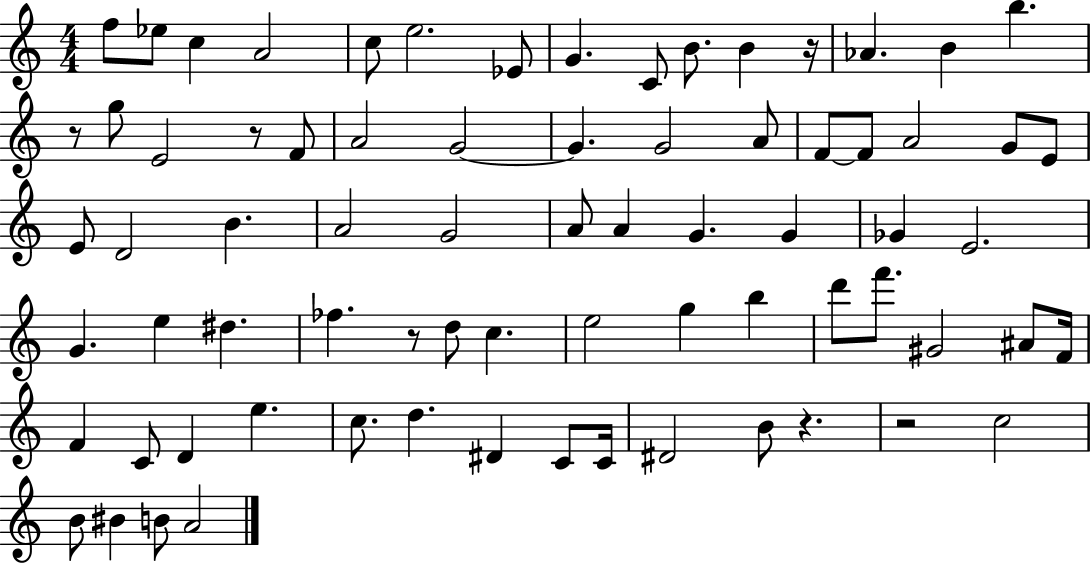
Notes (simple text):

F5/e Eb5/e C5/q A4/h C5/e E5/h. Eb4/e G4/q. C4/e B4/e. B4/q R/s Ab4/q. B4/q B5/q. R/e G5/e E4/h R/e F4/e A4/h G4/h G4/q. G4/h A4/e F4/e F4/e A4/h G4/e E4/e E4/e D4/h B4/q. A4/h G4/h A4/e A4/q G4/q. G4/q Gb4/q E4/h. G4/q. E5/q D#5/q. Fb5/q. R/e D5/e C5/q. E5/h G5/q B5/q D6/e F6/e. G#4/h A#4/e F4/s F4/q C4/e D4/q E5/q. C5/e. D5/q. D#4/q C4/e C4/s D#4/h B4/e R/q. R/h C5/h B4/e B#4/q B4/e A4/h